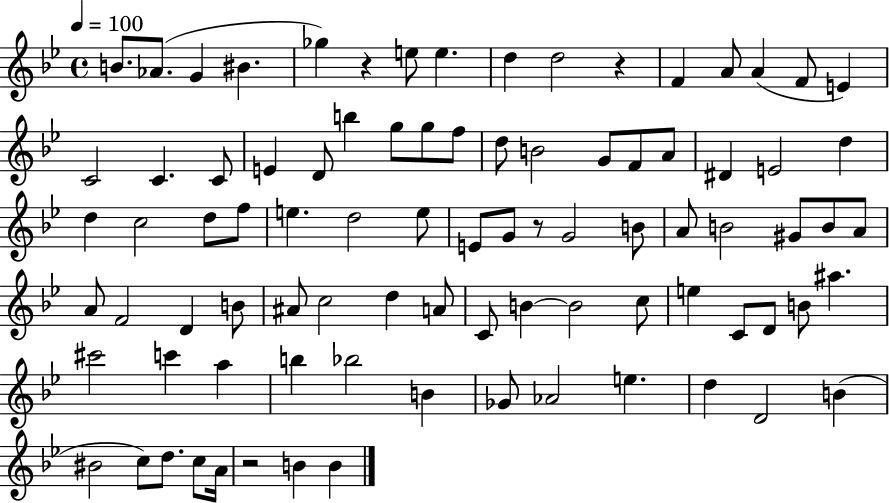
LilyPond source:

{
  \clef treble
  \time 4/4
  \defaultTimeSignature
  \key bes \major
  \tempo 4 = 100
  b'8. aes'8.( g'4 bis'4. | ges''4) r4 e''8 e''4. | d''4 d''2 r4 | f'4 a'8 a'4( f'8 e'4) | \break c'2 c'4. c'8 | e'4 d'8 b''4 g''8 g''8 f''8 | d''8 b'2 g'8 f'8 a'8 | dis'4 e'2 d''4 | \break d''4 c''2 d''8 f''8 | e''4. d''2 e''8 | e'8 g'8 r8 g'2 b'8 | a'8 b'2 gis'8 b'8 a'8 | \break a'8 f'2 d'4 b'8 | ais'8 c''2 d''4 a'8 | c'8 b'4~ b'2 c''8 | e''4 c'8 d'8 b'8 ais''4. | \break cis'''2 c'''4 a''4 | b''4 bes''2 b'4 | ges'8 aes'2 e''4. | d''4 d'2 b'4( | \break bis'2 c''8) d''8. c''8 a'16 | r2 b'4 b'4 | \bar "|."
}